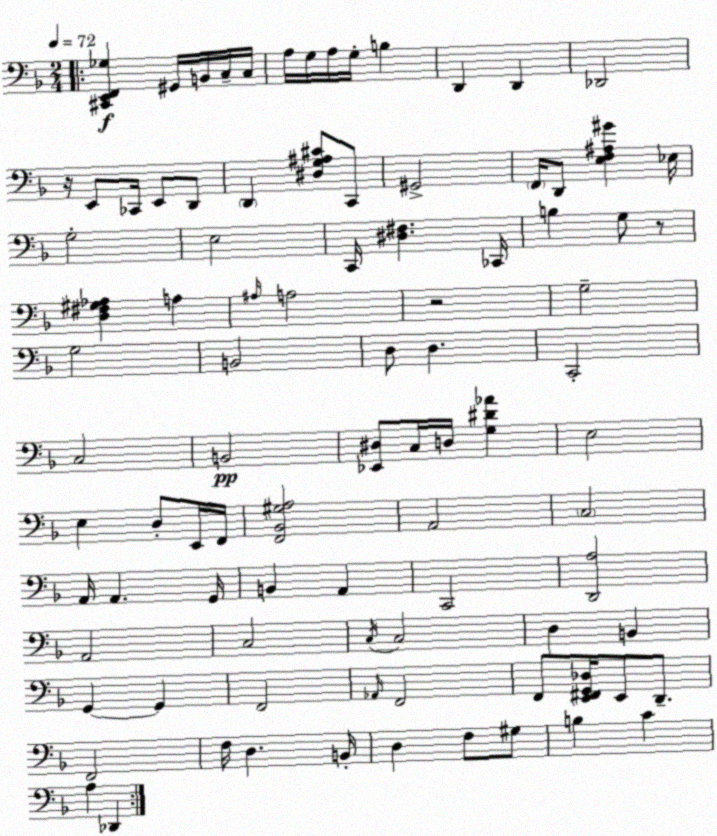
X:1
T:
M:2/4
L:1/8
Q:1/4=72
K:Dm clef=bass
|: !f![^C,,E,,F,,_G,]2 ^G,,/2 =B,,/2 !tenuto!=C,/2 =C,/2 | A,/2 G,/2 A,/2 .G,/2 =B,2 | D,,2 D,,2 | _D,,4 |
z/2 E,, _C,,/2 E,, D,, | D,,2 [^D,G,^A,^C] =C,, | !accent!^G,,4 | F,,/2 D,, [E,F,^A,^G]2 _E,/2 |
.G,4 | E,4 | C,,/2 [^D,^F,]3 _C,,/2 | =B,2 G, z |
[D,^F,^G,_A,]2 =A,2 | {^A,/2} =A,4 | z4 | !tenuto!G,4 |
G,4 | =B,,4 | D, D,3 | .C,,4 |
C,4 | !pp!=B,,4 | [_E,,^D,] C,/2 =D,/2 [G,^D_A]2 | E,4 |
E,2 .D, E,,/2 F,,/2 | [F,,B,,^G,A,]4 | A,,4 | C,4 |
A,,/2 A,,3 G,,/2 | =B,,2 A,,2 | C,,4 | [D,,A,]4 |
A,,4 | C,4 | {/C,/2} C,4 | D,2 =B,,2 |
G,,2- G,,2 | F,,4 | {_A,,/2} F,,4 | F,, [E,,^F,,G,,_D,]/2 E,, !tenuto!=D,,3/2 |
F,,4 | F,/2 D,3 .=B,,/2 | D,2 F, ^G, | =B,2 C2 |
A,2 _D,,2 :|